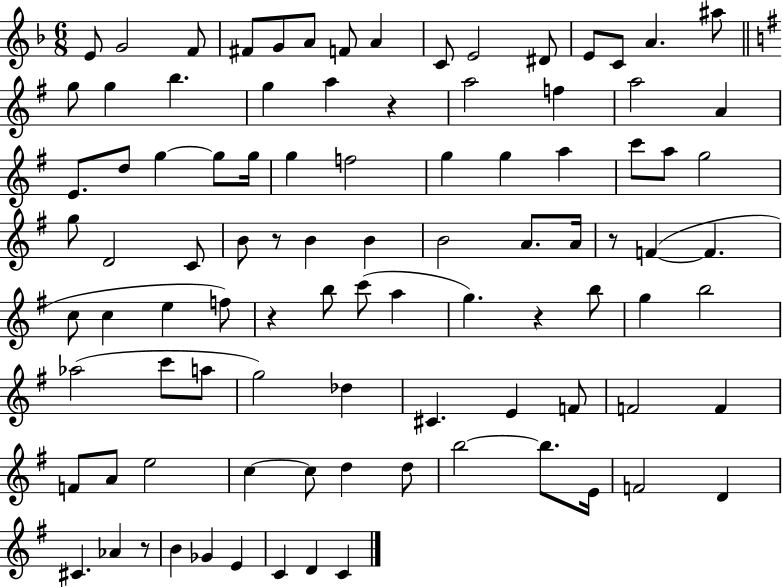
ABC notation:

X:1
T:
M:6/8
L:1/8
K:F
E G4 F | ^F G A =F A2 | C E4 ^D | E C A3 ^a ||
K:Em
g g2 b3 | g2 a2 z2 | a4 =f2 | a4 A2 |
E3/2 d g2- g g/2 | g2 =f4 | g2 g2 a2 | c' a g4 |
g D4 C | B z B2 B2 | B4 A3/2 A/2 | z (=F2- =F3 |
c c2 e2 =f) | z2 b (c' a2 | g3) z2 b | g2 b4 |
(_a4 c' =a | g4) _d2 | ^C3 E2 =F | =F4 =F2 |
=F A e4 | c2- c d2 d | b4- b3/2 E/2 | =F4 D2 |
^C3 _A2 z | B2 _G2 E2 | C2 D2 C2 |]